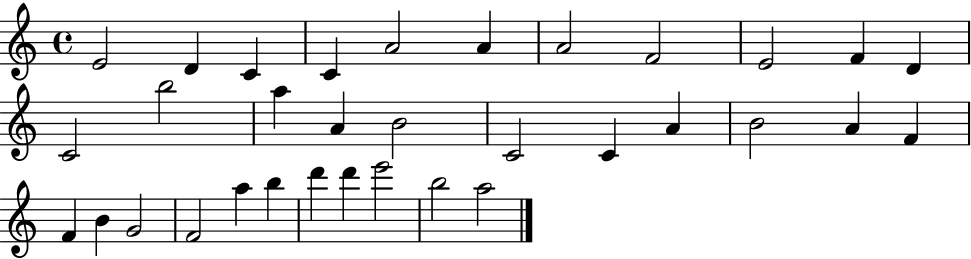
X:1
T:
M:C
L:1/8
K:C
E4 D2 C2 | C2 A4 A2 | A4 F4 | E4 F2 D2 |
C4 b4 | a2 A2 B4 | C4 C2 A2 | B4 A2 F2 |
F2 B2 G4 | F4 a2 b2 | d'2 d'2 e'4 | b4 a4 |]